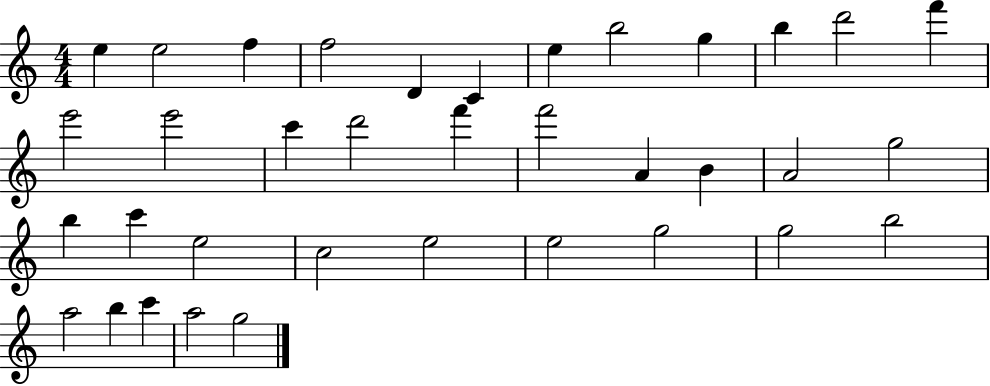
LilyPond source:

{
  \clef treble
  \numericTimeSignature
  \time 4/4
  \key c \major
  e''4 e''2 f''4 | f''2 d'4 c'4 | e''4 b''2 g''4 | b''4 d'''2 f'''4 | \break e'''2 e'''2 | c'''4 d'''2 f'''4 | f'''2 a'4 b'4 | a'2 g''2 | \break b''4 c'''4 e''2 | c''2 e''2 | e''2 g''2 | g''2 b''2 | \break a''2 b''4 c'''4 | a''2 g''2 | \bar "|."
}